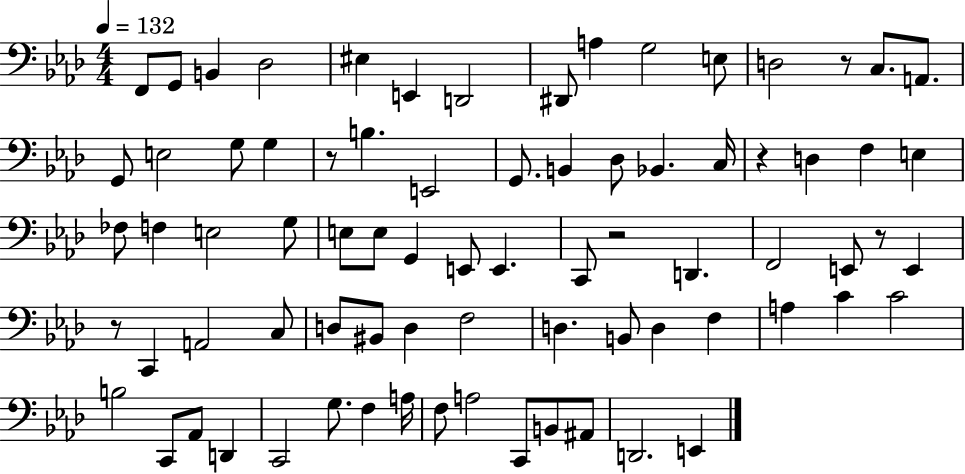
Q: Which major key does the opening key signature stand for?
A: Ab major